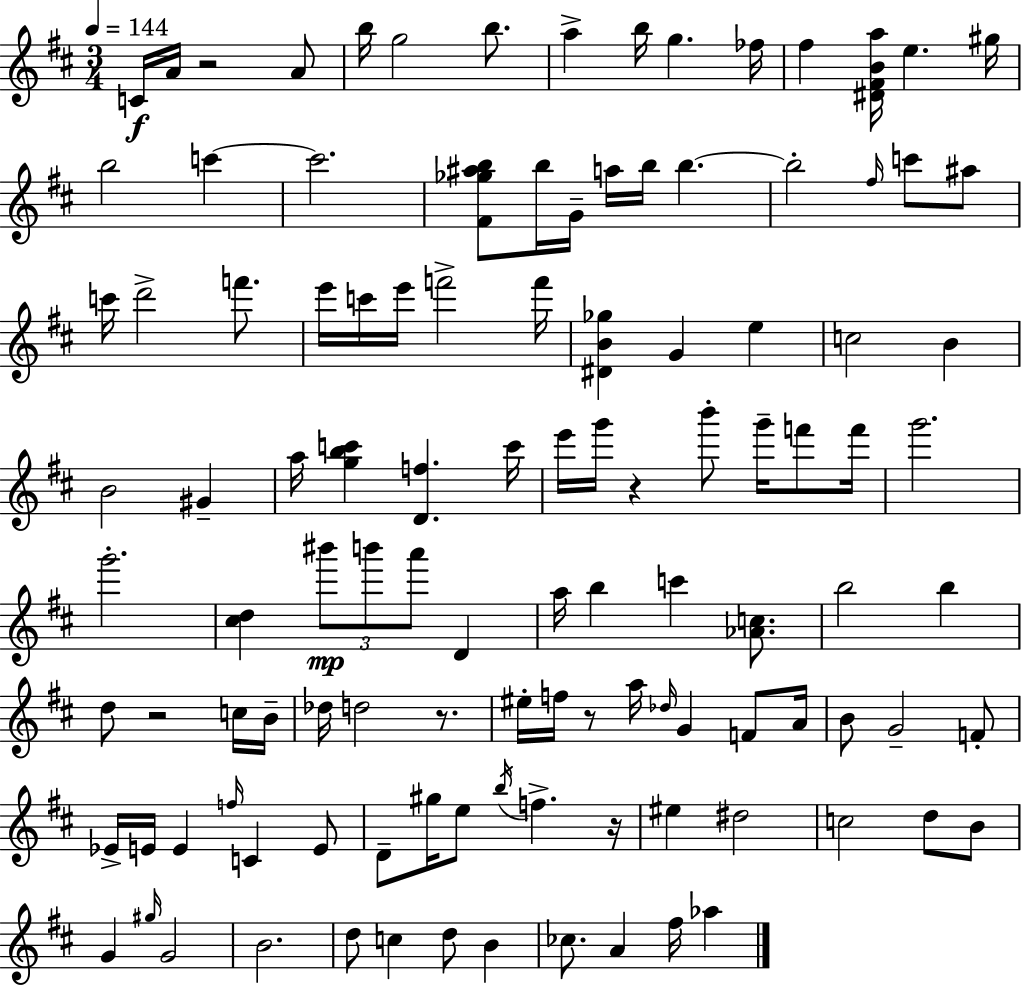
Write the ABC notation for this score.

X:1
T:
M:3/4
L:1/8
Q:1/4=144
K:D
!f!=C/2 A/2 z4 A | b/2 g4 b3/2 | !accent!a2 b/2 g3 _f/2 | f2 [^DFBa]/2 e3 ^g/2 |
b4 =c'2- | =c'6 | [F_g^ab] b/2 !tenuto!=G/2 =a/2 b/2 b3- | .b4 {f/2} =c' ^a |
=c'/2 !accent!d'4 =f'3/2 | e'/2 =c'/2 e'/2 !accent!=f'4 =f'/2 | [^DB_g]2 =G2 e2 | =c4 B2 |
B4 !tenuto!^G2 | a/2 [gb=c']2 [D=f]3 =c'/2 | e'/2 g'/2 z2 .b' !tenuto!g'/2 =f' =f'/2 | g'6 |
.g'6 | [cd]2 (3!mp!^b' =b' a' D2 | a/2 b2 =c'2 [_A=c]3/2 | b4 b2 |
d z4 =c/2 !tenuto!B/2 | _d/2 =d4 z3/2 | .^e/2 =f/2 z a/2 {_d/2} G2 =F A/2 | B !tenuto!G4 .=F |
!accent!_E/2 =E/2 =E2 {=f/2} =C2 =E | !tenuto!D ^g/2 e {/b/2} !accent!=f3 z/2 | ^e2 ^d4 | =c4 d B |
G2 {^g/2} =G4 | B6 | d =c2 d B2 | _c3/2 A2 f/2 _a2 |]